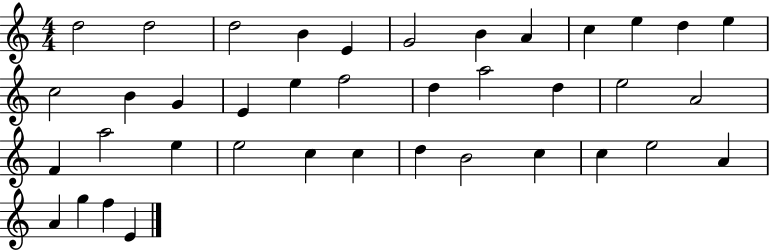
D5/h D5/h D5/h B4/q E4/q G4/h B4/q A4/q C5/q E5/q D5/q E5/q C5/h B4/q G4/q E4/q E5/q F5/h D5/q A5/h D5/q E5/h A4/h F4/q A5/h E5/q E5/h C5/q C5/q D5/q B4/h C5/q C5/q E5/h A4/q A4/q G5/q F5/q E4/q